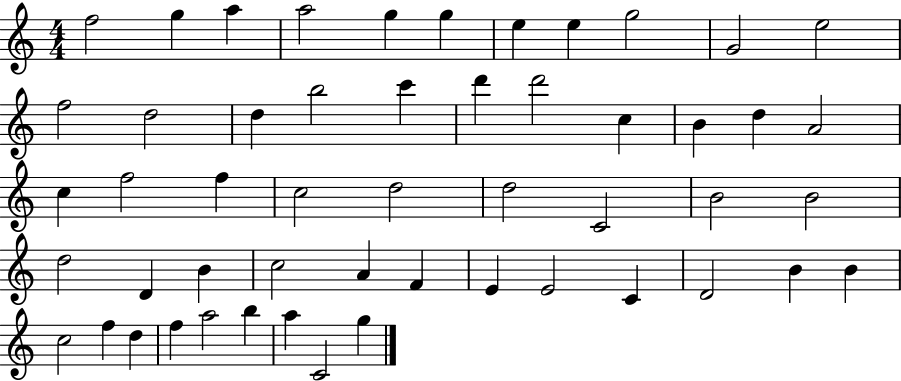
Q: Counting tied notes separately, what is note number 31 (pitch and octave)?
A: B4